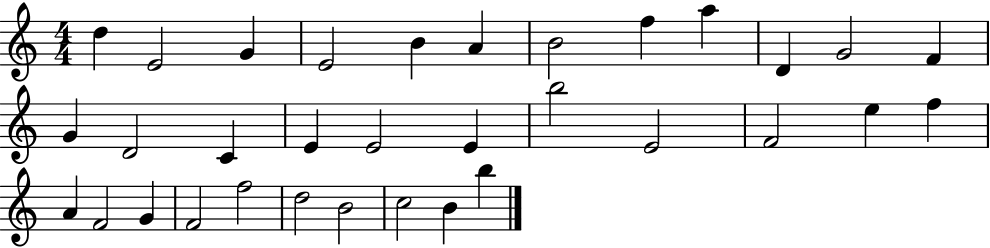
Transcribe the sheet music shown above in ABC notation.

X:1
T:
M:4/4
L:1/8
K:C
d2 E4 G2 | E4 B2 A2 | B4 f2 a2 | D2 G4 F2 |
G2 D4 C2 | E2 E4 E2 | b4 E4 | F4 e2 f2 |
A2 F4 G2 | F4 f4 | d4 B4 | c4 B2 b2 |]